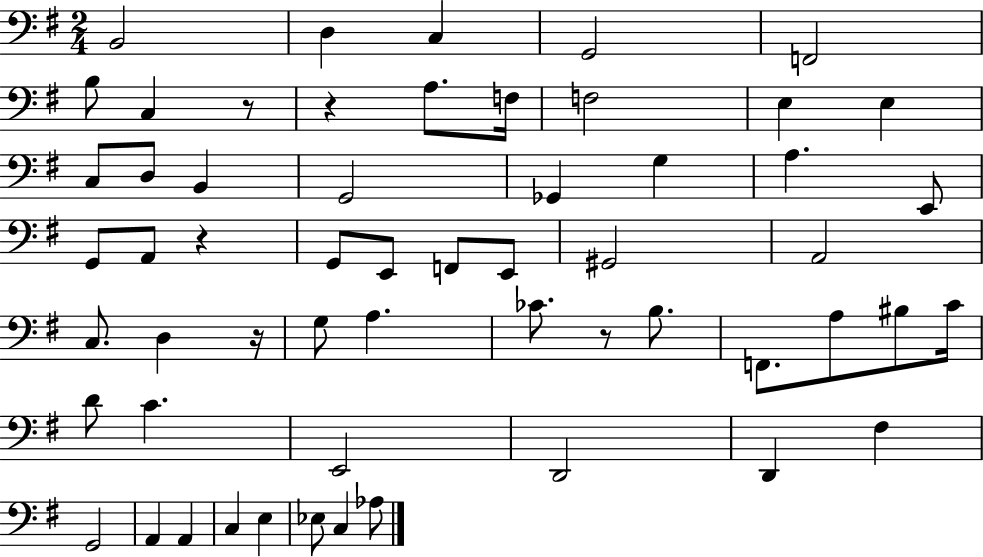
{
  \clef bass
  \numericTimeSignature
  \time 2/4
  \key g \major
  b,2 | d4 c4 | g,2 | f,2 | \break b8 c4 r8 | r4 a8. f16 | f2 | e4 e4 | \break c8 d8 b,4 | g,2 | ges,4 g4 | a4. e,8 | \break g,8 a,8 r4 | g,8 e,8 f,8 e,8 | gis,2 | a,2 | \break c8. d4 r16 | g8 a4. | ces'8. r8 b8. | f,8. a8 bis8 c'16 | \break d'8 c'4. | e,2 | d,2 | d,4 fis4 | \break g,2 | a,4 a,4 | c4 e4 | ees8 c4 aes8 | \break \bar "|."
}